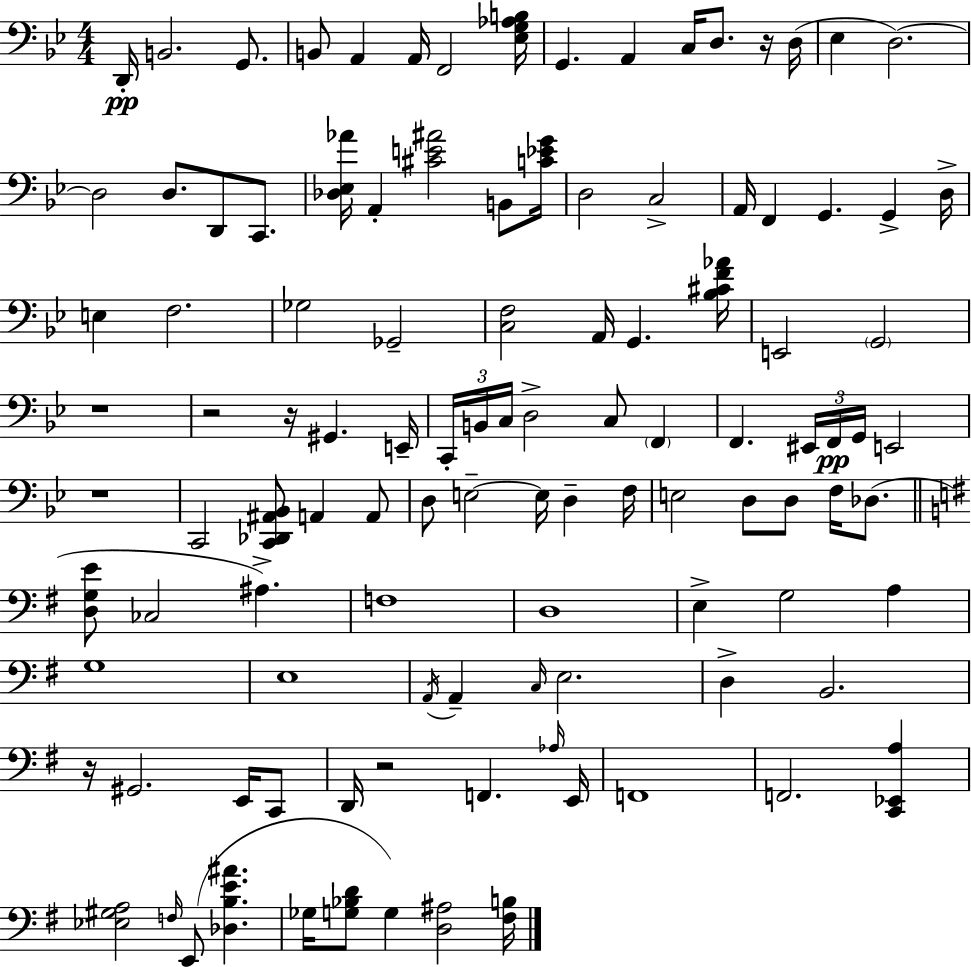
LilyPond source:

{
  \clef bass
  \numericTimeSignature
  \time 4/4
  \key bes \major
  d,16-.\pp b,2. g,8. | b,8 a,4 a,16 f,2 <ees g aes b>16 | g,4. a,4 c16 d8. r16 d16( | ees4 d2.~) | \break d2 d8. d,8 c,8. | <des ees aes'>16 a,4-. <cis' e' ais'>2 b,8 <c' ees' g'>16 | d2 c2-> | a,16 f,4 g,4. g,4-> d16-> | \break e4 f2. | ges2 ges,2-- | <c f>2 a,16 g,4. <bes cis' f' aes'>16 | e,2 \parenthesize g,2 | \break r1 | r2 r16 gis,4. e,16-- | \tuplet 3/2 { c,16-. b,16 c16 } d2-> c8 \parenthesize f,4 | f,4. \tuplet 3/2 { eis,16 f,16\pp g,16 } e,2 | \break r1 | c,2 <c, des, ais, bes,>8 a,4 a,8 | d8 e2--~ e16 d4-- f16 | e2 d8 d8 f16 des8.( | \break \bar "||" \break \key g \major <d g e'>8 ces2 ais4.->) | f1 | d1 | e4-> g2 a4 | \break g1 | e1 | \acciaccatura { a,16 } a,4-- \grace { c16 } e2. | d4-> b,2. | \break r16 gis,2. e,16 c,8 | d,16 r2 f,4. \grace { aes16 } e,16 | f,1 | f,2. <c, ees, a>4 | \break <ees gis a>2 \grace { f16 } e,8( <des b e' ais'>4. | ges16 <g bes d'>8 g4) <d ais>2 <fis b>16 | \bar "|."
}